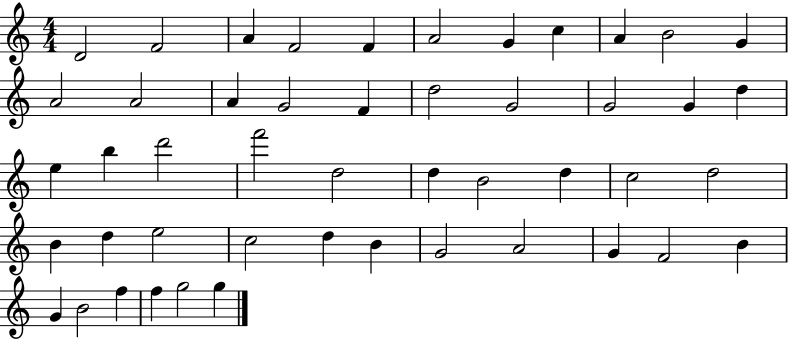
{
  \clef treble
  \numericTimeSignature
  \time 4/4
  \key c \major
  d'2 f'2 | a'4 f'2 f'4 | a'2 g'4 c''4 | a'4 b'2 g'4 | \break a'2 a'2 | a'4 g'2 f'4 | d''2 g'2 | g'2 g'4 d''4 | \break e''4 b''4 d'''2 | f'''2 d''2 | d''4 b'2 d''4 | c''2 d''2 | \break b'4 d''4 e''2 | c''2 d''4 b'4 | g'2 a'2 | g'4 f'2 b'4 | \break g'4 b'2 f''4 | f''4 g''2 g''4 | \bar "|."
}